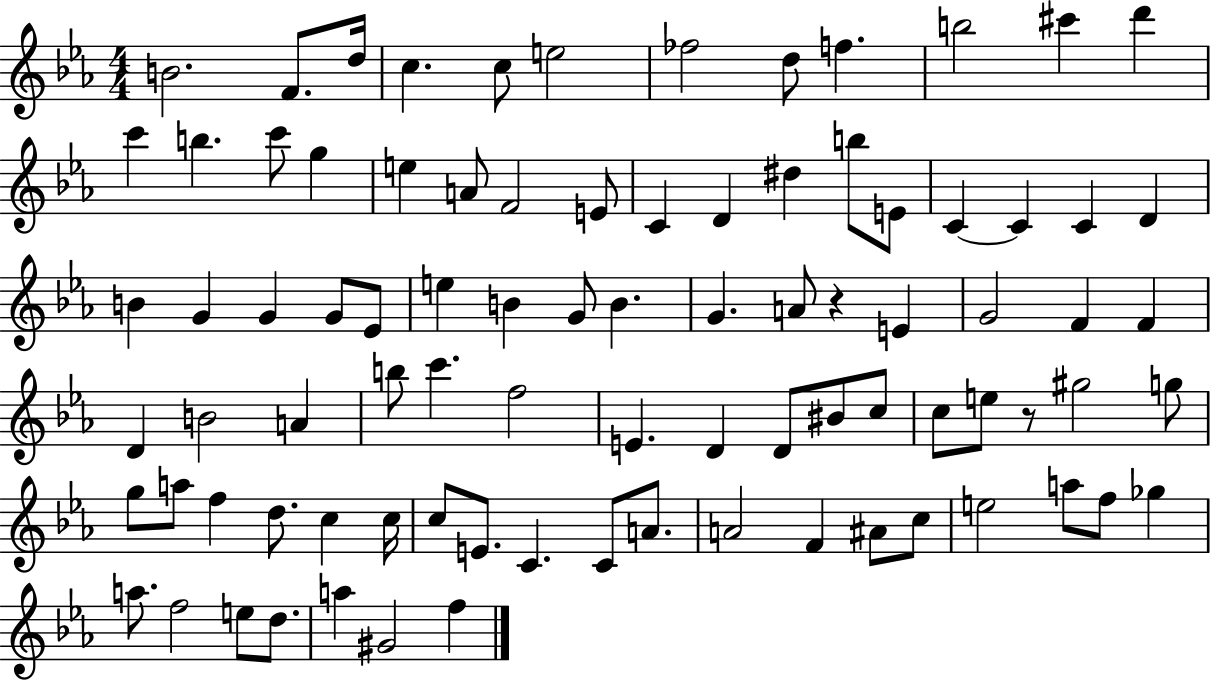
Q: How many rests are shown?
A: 2